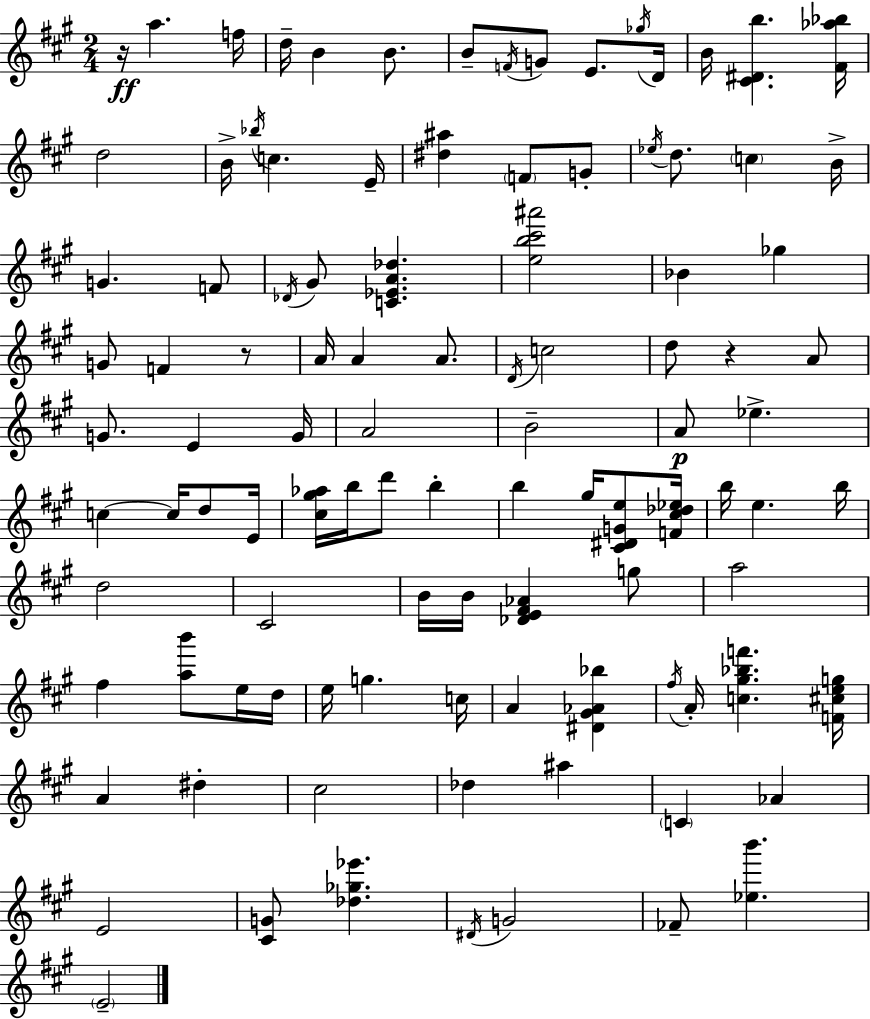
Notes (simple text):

R/s A5/q. F5/s D5/s B4/q B4/e. B4/e {F4/s} G4/e E4/e. {Gb5/s} D4/s B4/s [C#4,D#4,B5]/q. [F#4,Ab5,Bb5]/s D5/h B4/s {Bb5/s} C5/q. E4/s [D#5,A#5]/q F4/e G4/e {Eb5/s} D5/e. C5/q B4/s G4/q. F4/e {Db4/s} G#4/e [C4,Eb4,A4,Db5]/q. [E5,B5,C#6,A#6]/h Bb4/q Gb5/q G4/e F4/q R/e A4/s A4/q A4/e. {D4/s} C5/h D5/e R/q A4/e G4/e. E4/q G4/s A4/h B4/h A4/e Eb5/q. C5/q C5/s D5/e E4/s [C#5,G#5,Ab5]/s B5/s D6/e B5/q B5/q G#5/s [C#4,D#4,G4,E5]/e [F4,C#5,Db5,Eb5]/s B5/s E5/q. B5/s D5/h C#4/h B4/s B4/s [Db4,E4,F#4,Ab4]/q G5/e A5/h F#5/q [A5,B6]/e E5/s D5/s E5/s G5/q. C5/s A4/q [D#4,G#4,Ab4,Bb5]/q {F#5/s} A4/s [C5,G#5,Bb5,F6]/q. [F4,C#5,E5,G5]/s A4/q D#5/q C#5/h Db5/q A#5/q C4/q Ab4/q E4/h [C#4,G4]/e [Db5,Gb5,Eb6]/q. {D#4/s} G4/h Fb4/e [Eb5,B6]/q. E4/h